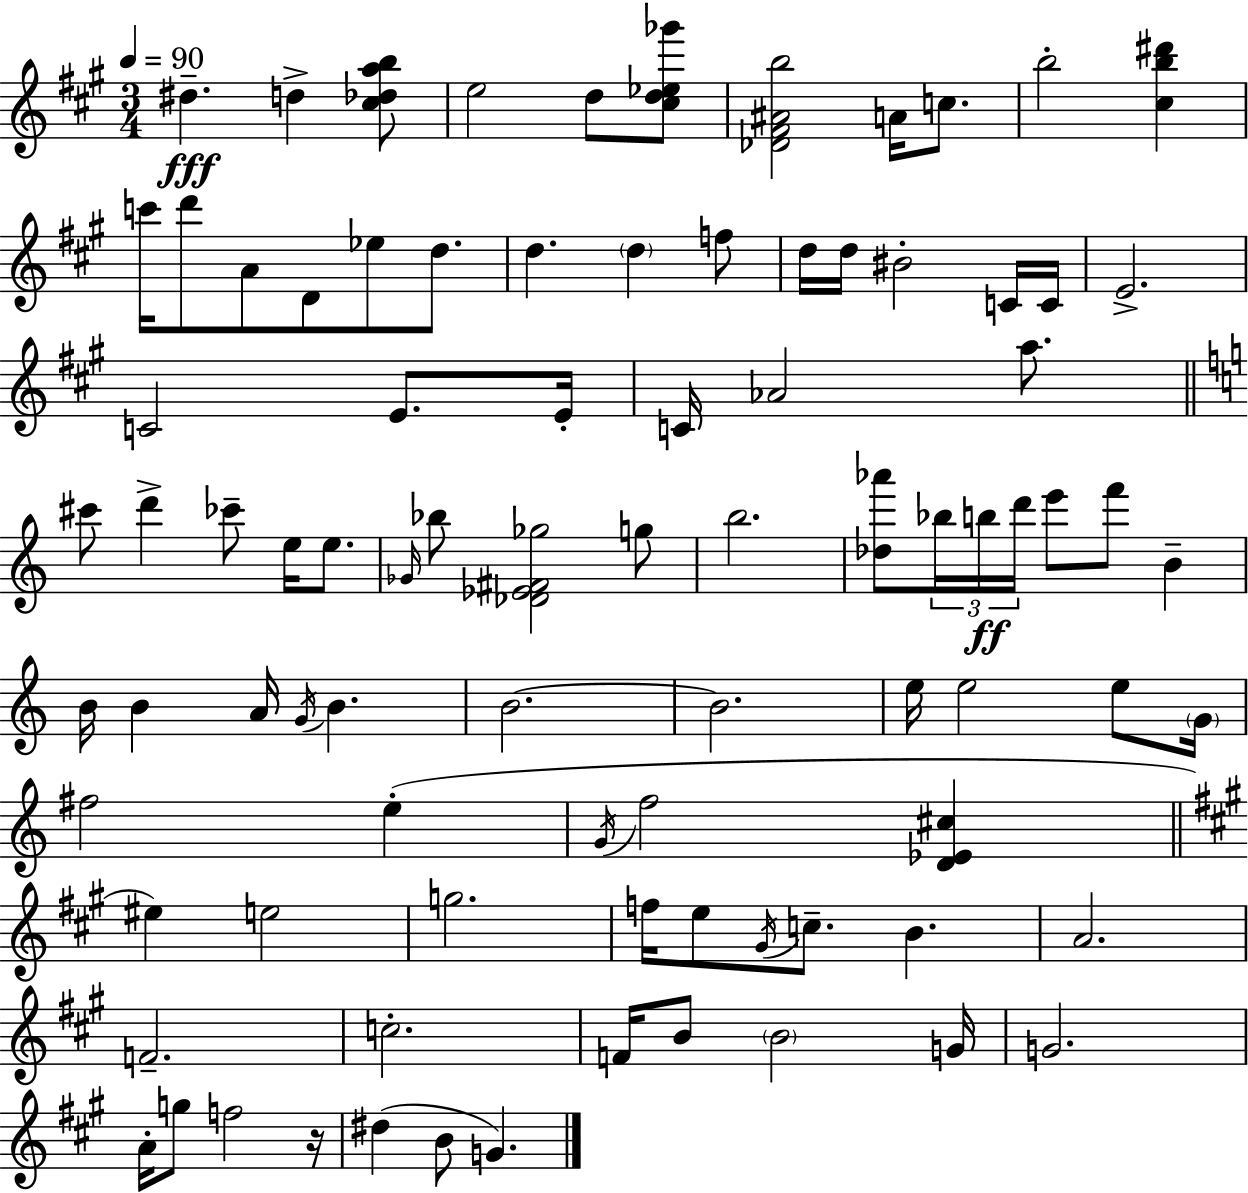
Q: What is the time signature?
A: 3/4